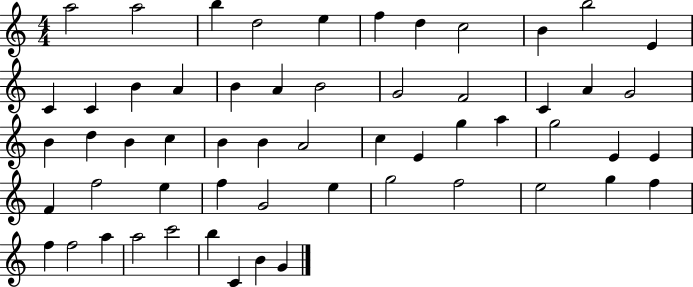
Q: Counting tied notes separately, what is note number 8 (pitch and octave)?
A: C5